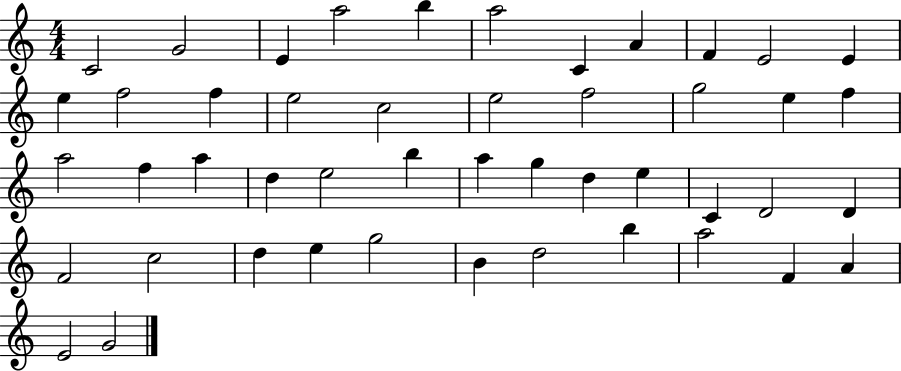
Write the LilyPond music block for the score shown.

{
  \clef treble
  \numericTimeSignature
  \time 4/4
  \key c \major
  c'2 g'2 | e'4 a''2 b''4 | a''2 c'4 a'4 | f'4 e'2 e'4 | \break e''4 f''2 f''4 | e''2 c''2 | e''2 f''2 | g''2 e''4 f''4 | \break a''2 f''4 a''4 | d''4 e''2 b''4 | a''4 g''4 d''4 e''4 | c'4 d'2 d'4 | \break f'2 c''2 | d''4 e''4 g''2 | b'4 d''2 b''4 | a''2 f'4 a'4 | \break e'2 g'2 | \bar "|."
}